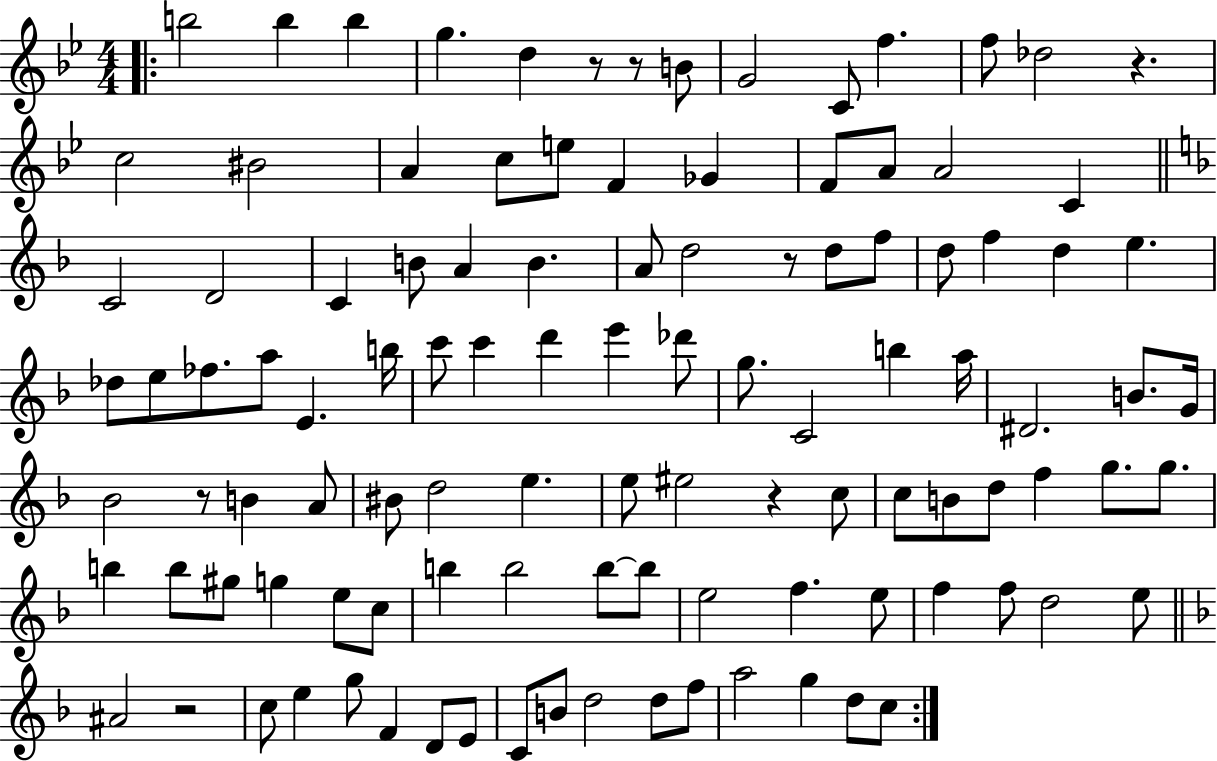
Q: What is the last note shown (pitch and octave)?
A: C5